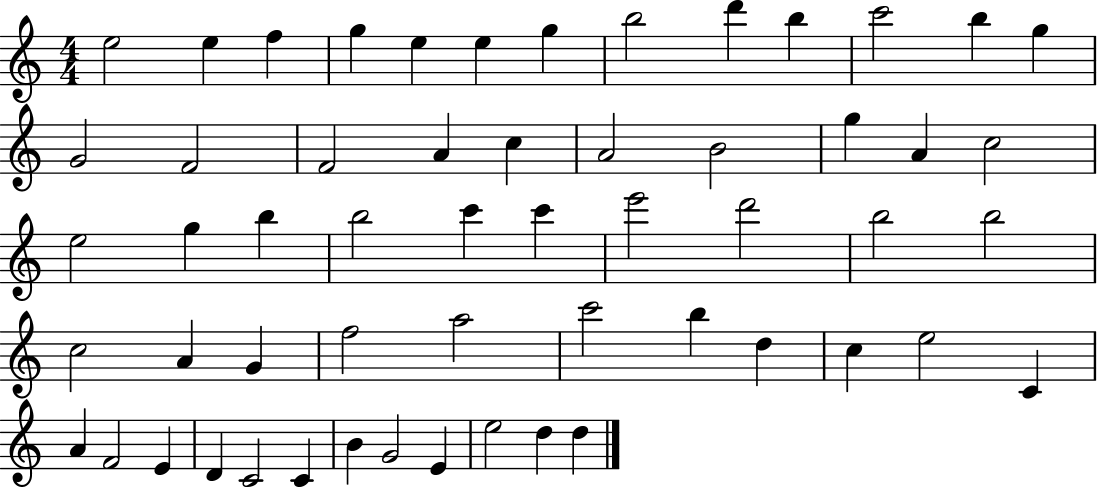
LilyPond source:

{
  \clef treble
  \numericTimeSignature
  \time 4/4
  \key c \major
  e''2 e''4 f''4 | g''4 e''4 e''4 g''4 | b''2 d'''4 b''4 | c'''2 b''4 g''4 | \break g'2 f'2 | f'2 a'4 c''4 | a'2 b'2 | g''4 a'4 c''2 | \break e''2 g''4 b''4 | b''2 c'''4 c'''4 | e'''2 d'''2 | b''2 b''2 | \break c''2 a'4 g'4 | f''2 a''2 | c'''2 b''4 d''4 | c''4 e''2 c'4 | \break a'4 f'2 e'4 | d'4 c'2 c'4 | b'4 g'2 e'4 | e''2 d''4 d''4 | \break \bar "|."
}